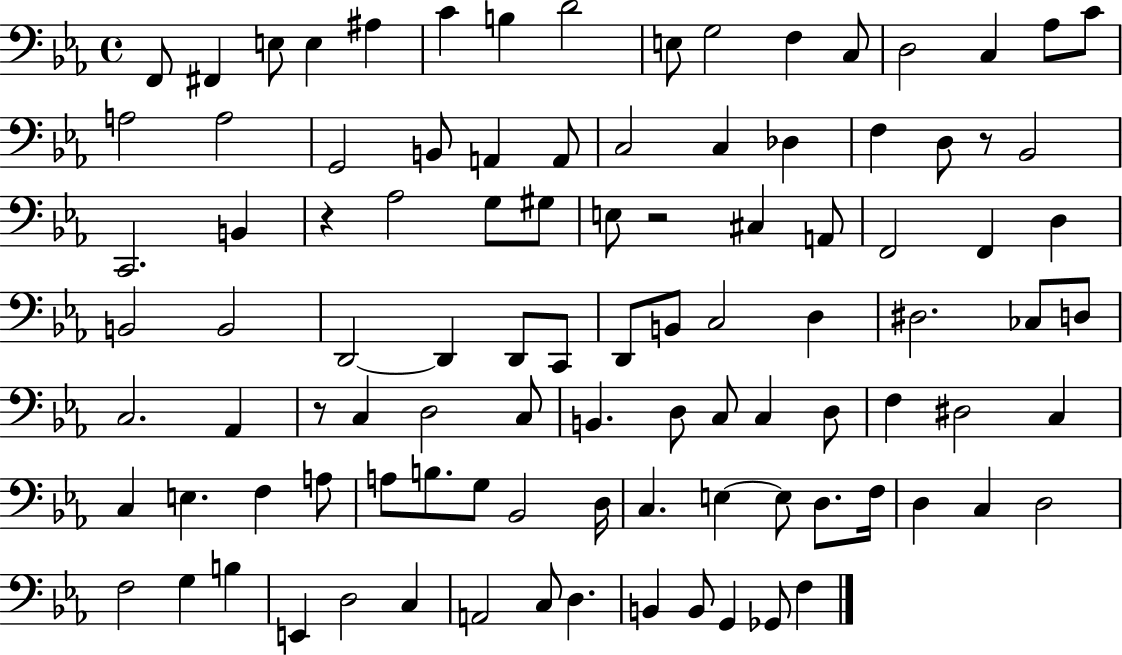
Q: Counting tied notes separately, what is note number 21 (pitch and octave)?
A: A2